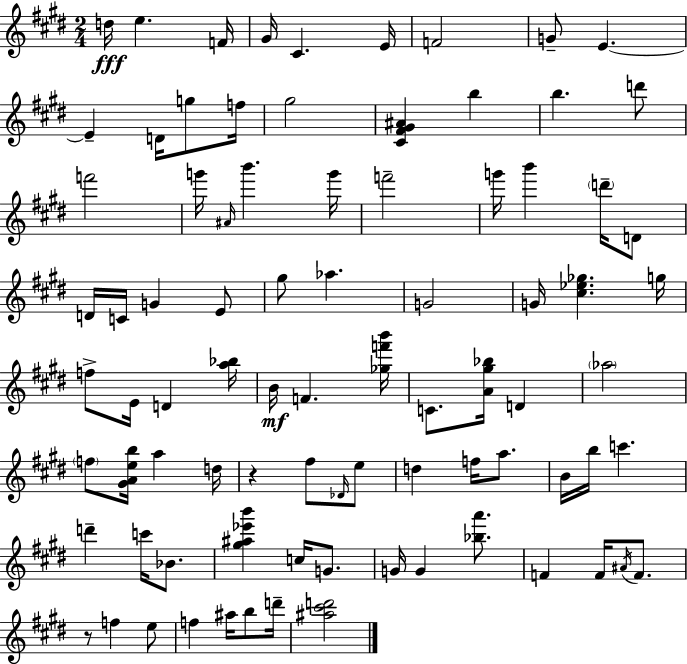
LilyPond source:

{
  \clef treble
  \numericTimeSignature
  \time 2/4
  \key e \major
  d''16\fff e''4. f'16 | gis'16 cis'4. e'16 | f'2 | g'8-- e'4.~ | \break e'4-- d'16 g''8 f''16 | gis''2 | <cis' fis' gis' ais'>4 b''4 | b''4. d'''8 | \break f'''2 | g'''16 \grace { ais'16 } b'''4. g'''16 | f'''2-- | g'''16 b'''4 \parenthesize d'''16-- d'8 | \break d'16 c'16 g'4 e'8 | gis''8 aes''4. | g'2 | g'16 <cis'' ees'' ges''>4. g''16 | \break f''8-> e'16 d'4 <a'' bes''>16 | b'16\mf f'4. <ges'' f''' b'''>16 | c'8. <a' gis'' bes''>16 d'4 | \parenthesize aes''2 | \break \parenthesize f''8 <gis' a' e'' b''>16 a''4 d''16 | r4 fis''8 \grace { des'16 } e''8 | d''4 f''16 a''8. | b'16 b''16 c'''4. | \break d'''4-- c'''16 bes'8. | <gis'' ais'' ees''' b'''>4 c''16 g'8. | g'16 g'4 <bes'' a'''>8. | f'4 f'16 \acciaccatura { ais'16 } f'8. | \break r8 f''4 e''8 | f''4 ais''16 b''8 d'''16-- | <ais'' cis''' d'''>2 | \bar "|."
}